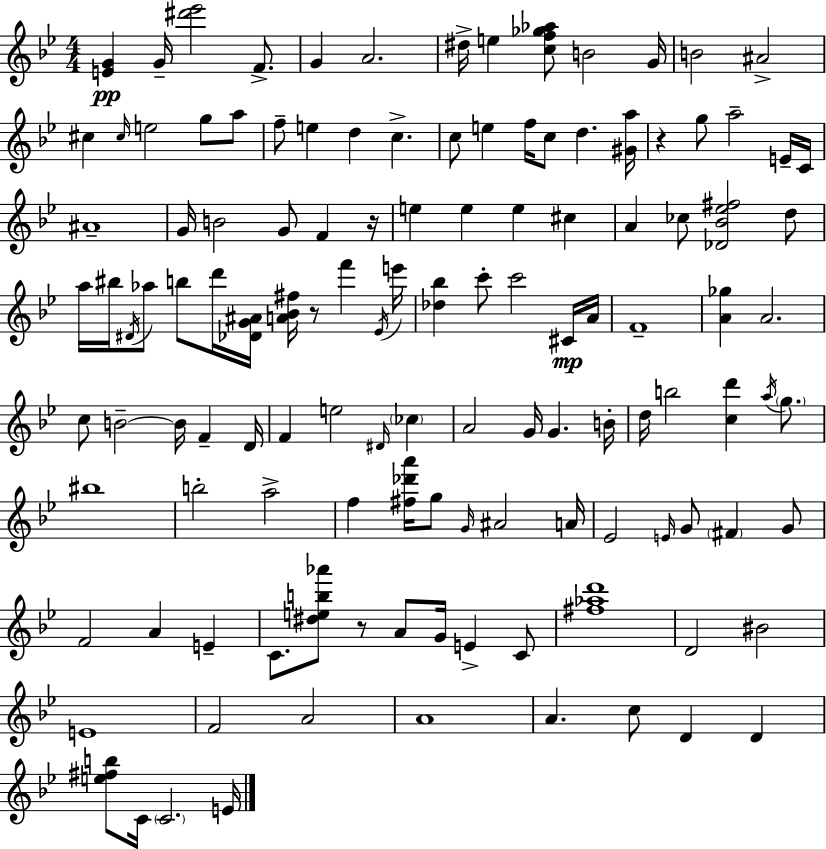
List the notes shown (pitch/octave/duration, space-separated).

[E4,G4]/q G4/s [D#6,Eb6]/h F4/e. G4/q A4/h. D#5/s E5/q [C5,F5,Gb5,Ab5]/e B4/h G4/s B4/h A#4/h C#5/q {C#5/s} E5/h G5/e A5/e F5/e E5/q D5/q C5/q. C5/e E5/q F5/s C5/e D5/q. [G#4,A5]/s R/q G5/e A5/h E4/s C4/s A#4/w G4/s B4/h G4/e F4/q R/s E5/q E5/q E5/q C#5/q A4/q Cb5/e [Db4,Bb4,Eb5,F#5]/h D5/e A5/s B#5/s {D#4/s} Ab5/e B5/e D6/s [Db4,G4,A#4]/s [A4,Bb4,F#5]/s R/e F6/q {Eb4/s} E6/s [Db5,Bb5]/q C6/e C6/h C#4/s A4/s F4/w [A4,Gb5]/q A4/h. C5/e B4/h B4/s F4/q D4/s F4/q E5/h {D#4/s} Cb5/q A4/h G4/s G4/q. B4/s D5/s B5/h [C5,D6]/q {A5/s} G5/e. B#5/w B5/h A5/h F5/q [F#5,Db6,A6]/s G5/e {G4/s} A#4/h A4/s Eb4/h {E4/s} G4/e F#4/q G4/e F4/h A4/q E4/q C4/e. [D#5,E5,B5,Ab6]/e R/e A4/e G4/s E4/q C4/e [F#5,Ab5,D6]/w D4/h B#4/h E4/w F4/h A4/h A4/w A4/q. C5/e D4/q D4/q [E5,F#5,B5]/e C4/s C4/h. E4/s